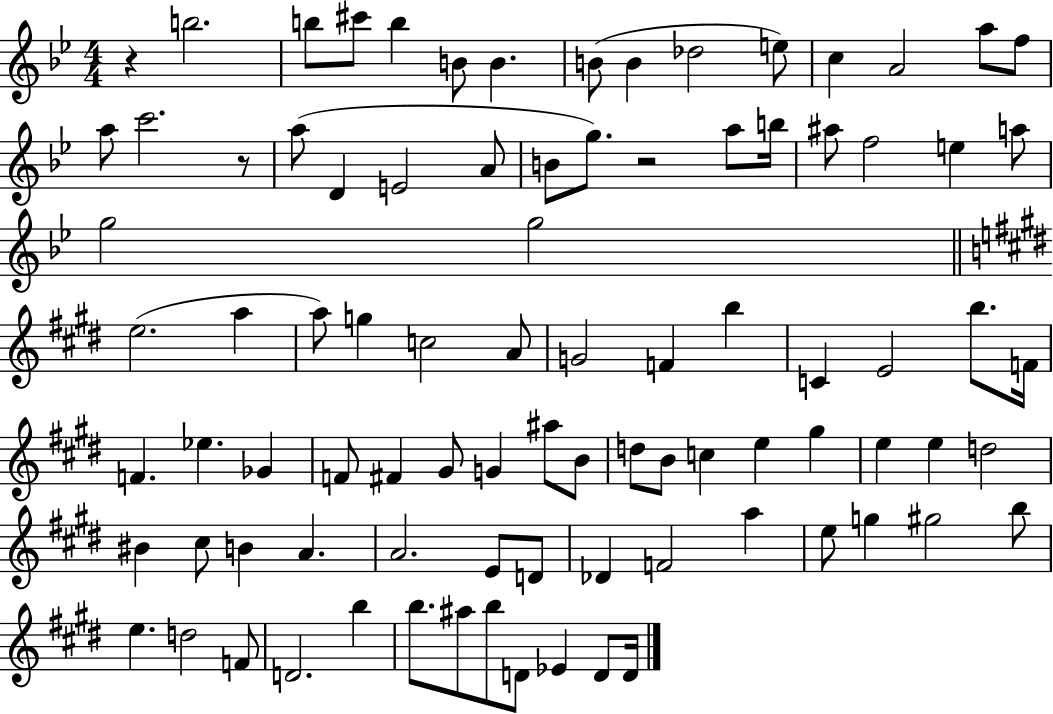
X:1
T:
M:4/4
L:1/8
K:Bb
z2 =b6 | =b ^c' =b2 =B =B3 | (=B =B2 _d4 =e) | c2 A4 a f |
a c'6 z | (a D2 =E4 A | =B g3/2) z4 a =b/2 | ^a f4 =e2 =a |
g4 g4 ||
K:E
(e6 a2 | a) =g2 =c4 A | =G4 =F2 b2 | =C2 E4 b3/2 =F/2 |
=F3 _e3 _G2 | =F ^F2 G =G2 ^a B | =d B =c2 e2 g2 | e2 e2 =d4 |
^B2 c =B2 A3 | A6 E =D | _D2 =F4 a2 | e =g2 ^g4 b |
e3 =d4 =F | =D6 b2 | b3/2 ^a b =D _E2 =D =D/2 |]